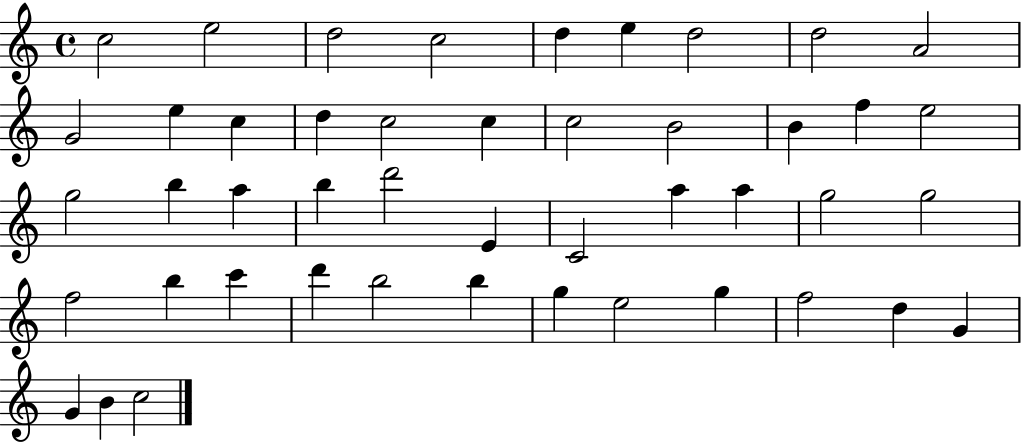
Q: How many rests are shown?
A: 0